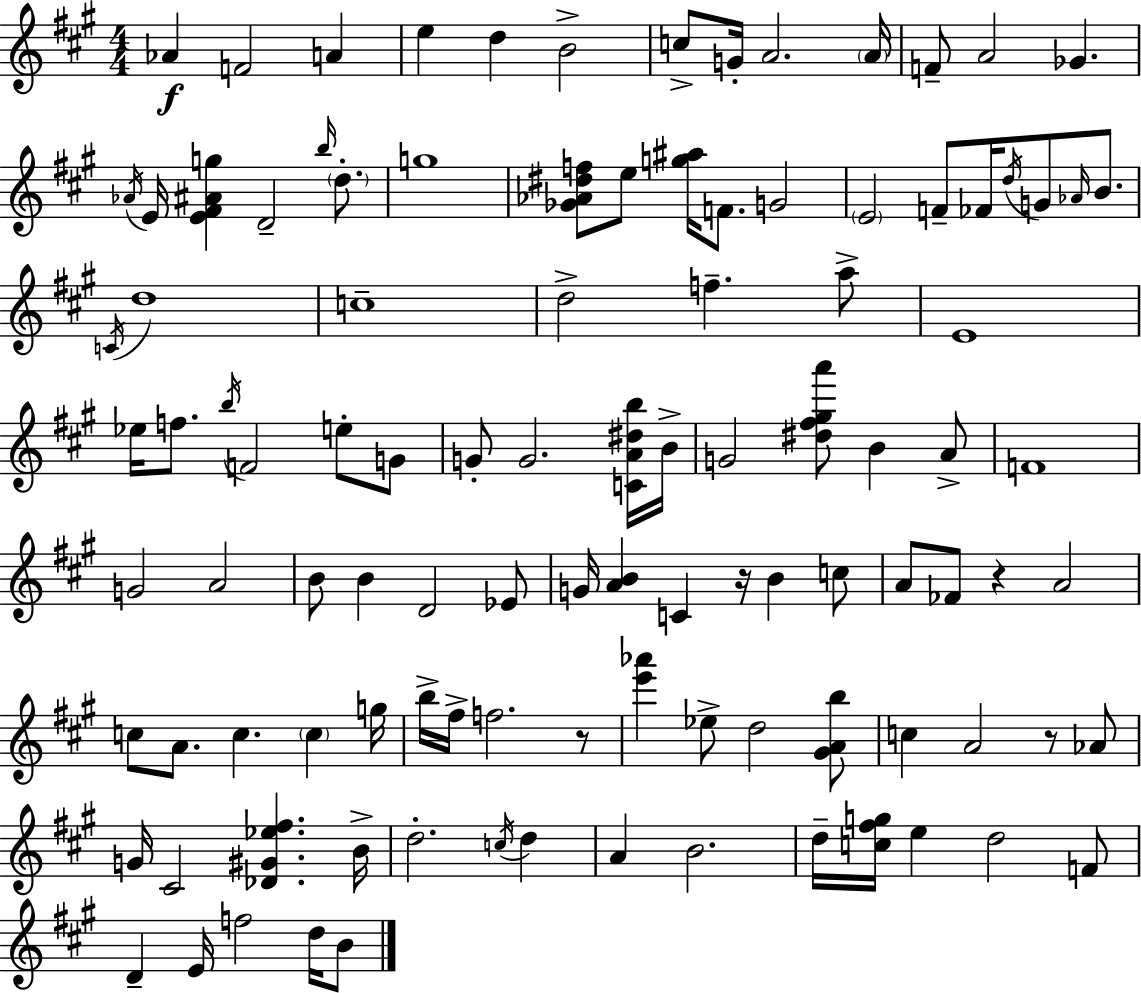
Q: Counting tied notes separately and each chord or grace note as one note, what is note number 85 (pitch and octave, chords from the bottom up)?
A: C#4